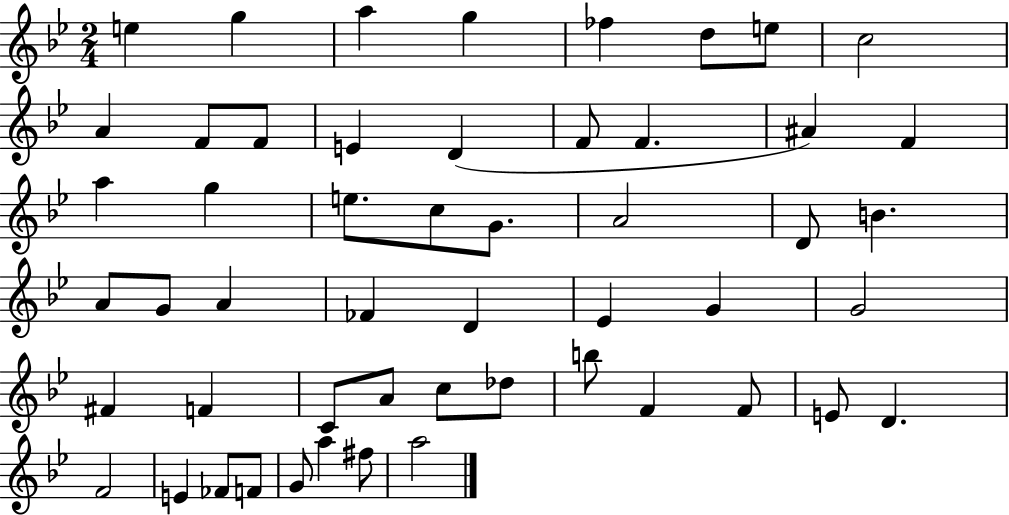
X:1
T:
M:2/4
L:1/8
K:Bb
=e2 g2 | a2 g2 | _f2 d =e | c4 |
A2 F F | =E2 (D2 | F F3 | ^A2) F2 |
a2 g2 | =e3/2 c G3/2 | A4 | D =B3 |
A G A2 | _F2 D2 | E2 G2 | G4 |
^F2 =F2 | C A c _d | =b F2 F | =E D3 |
F4 | =E2 _F =F | G a2 ^f | a4 |]